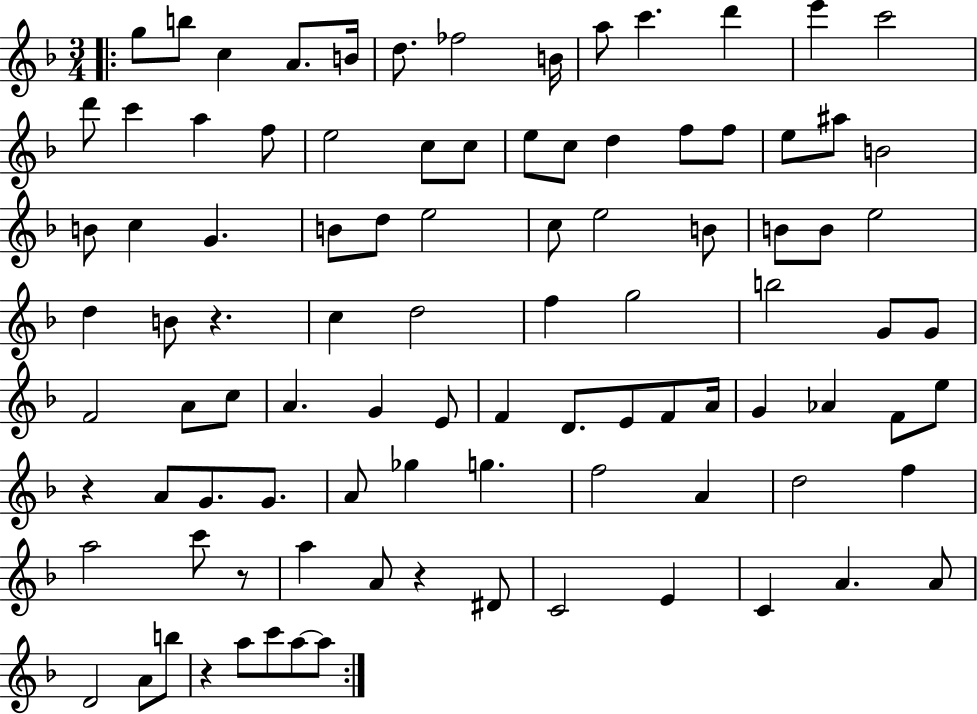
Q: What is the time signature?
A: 3/4